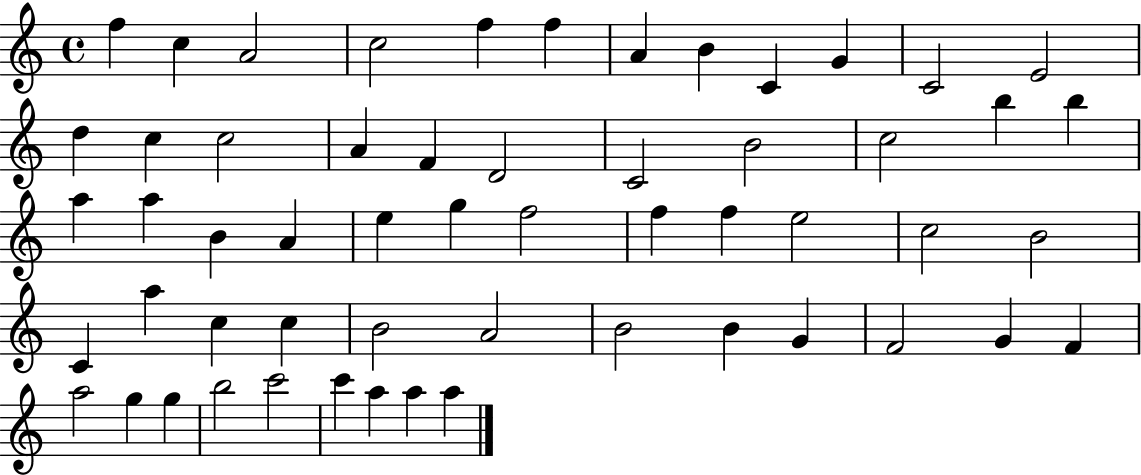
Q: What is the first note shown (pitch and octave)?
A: F5